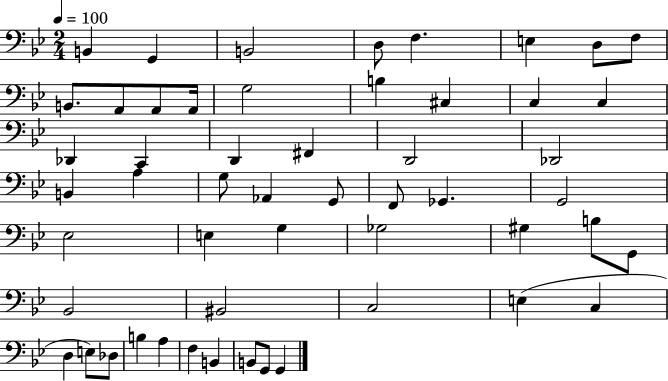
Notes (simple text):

B2/q G2/q B2/h D3/e F3/q. E3/q D3/e F3/e B2/e. A2/e A2/e A2/s G3/h B3/q C#3/q C3/q C3/q Db2/q C2/q D2/q F#2/q D2/h Db2/h B2/q A3/q G3/e Ab2/q G2/e F2/e Gb2/q. G2/h Eb3/h E3/q G3/q Gb3/h G#3/q B3/e G2/e Bb2/h B#2/h C3/h E3/q C3/q D3/q E3/e Db3/e B3/q A3/q F3/q B2/q B2/e G2/e G2/q